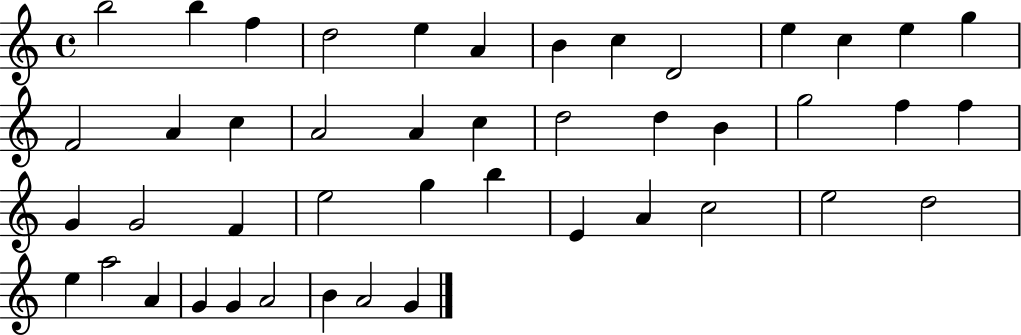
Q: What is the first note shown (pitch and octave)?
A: B5